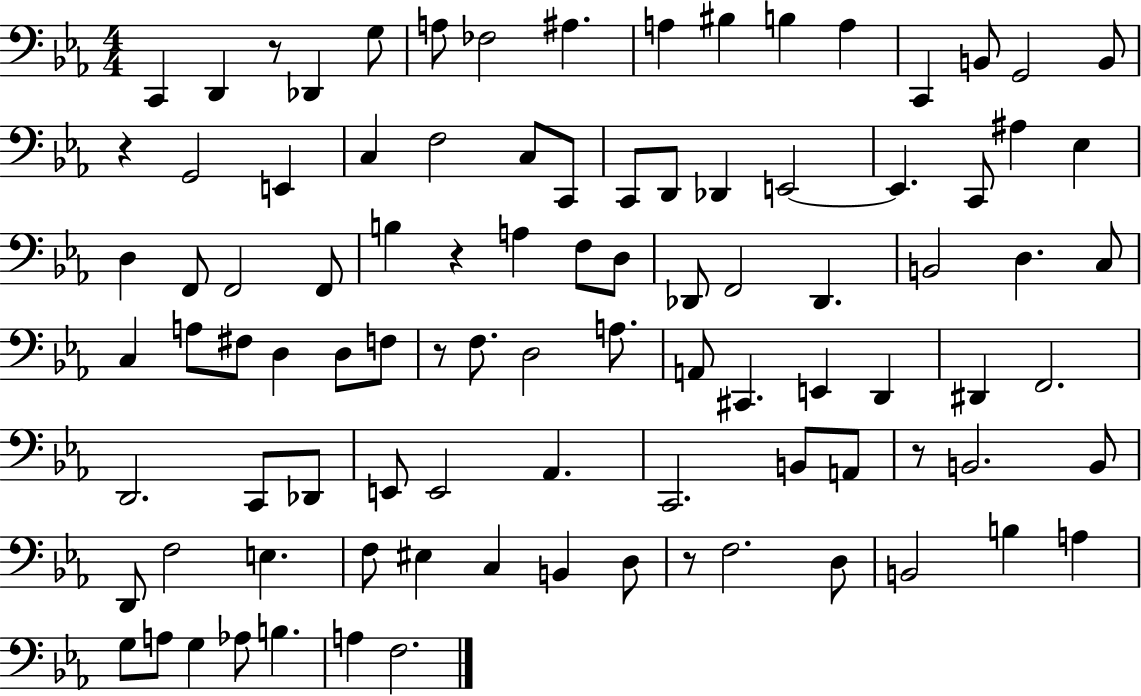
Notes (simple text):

C2/q D2/q R/e Db2/q G3/e A3/e Fb3/h A#3/q. A3/q B#3/q B3/q A3/q C2/q B2/e G2/h B2/e R/q G2/h E2/q C3/q F3/h C3/e C2/e C2/e D2/e Db2/q E2/h E2/q. C2/e A#3/q Eb3/q D3/q F2/e F2/h F2/e B3/q R/q A3/q F3/e D3/e Db2/e F2/h Db2/q. B2/h D3/q. C3/e C3/q A3/e F#3/e D3/q D3/e F3/e R/e F3/e. D3/h A3/e. A2/e C#2/q. E2/q D2/q D#2/q F2/h. D2/h. C2/e Db2/e E2/e E2/h Ab2/q. C2/h. B2/e A2/e R/e B2/h. B2/e D2/e F3/h E3/q. F3/e E#3/q C3/q B2/q D3/e R/e F3/h. D3/e B2/h B3/q A3/q G3/e A3/e G3/q Ab3/e B3/q. A3/q F3/h.